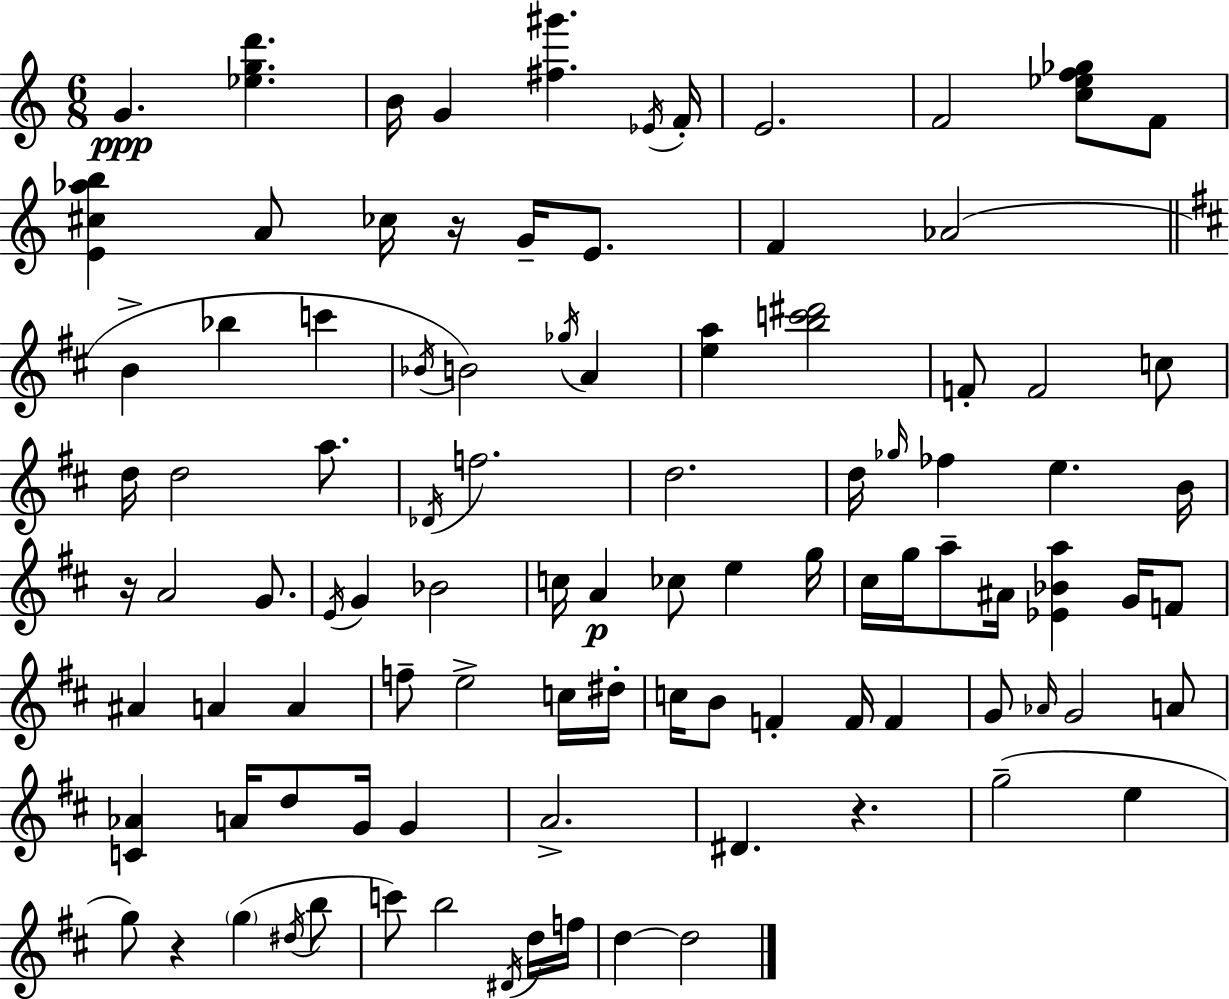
{
  \clef treble
  \numericTimeSignature
  \time 6/8
  \key c \major
  g'4.\ppp <ees'' g'' d'''>4. | b'16 g'4 <fis'' gis'''>4. \acciaccatura { ees'16 } f'16-. | e'2. | f'2 <c'' ees'' f'' ges''>8 f'8 | \break <e' cis'' aes'' b''>4 a'8 ces''16 r16 g'16-- e'8. | f'4 aes'2( | \bar "||" \break \key d \major b'4-> bes''4 c'''4 | \acciaccatura { bes'16 }) b'2 \acciaccatura { ges''16 } a'4 | <e'' a''>4 <b'' c''' dis'''>2 | f'8-. f'2 c''8 | \break d''16 d''2 a''8. | \acciaccatura { des'16 } f''2. | d''2. | d''16 \grace { ges''16 } fes''4 e''4. b'16 | \break r16 a'2 g'8. | \acciaccatura { e'16 } g'4 bes'2 | c''16 a'4\p ces''8 e''4 g''16 | cis''16 g''16 a''8-- ais'16 <ees' bes' a''>4 g'16 f'8 | \break ais'4 a'4 a'4 | f''8-- e''2-> c''16 dis''16-. | c''16 b'8 f'4-. f'16 f'4 | g'8 \grace { aes'16 } g'2 a'8 | \break <c' aes'>4 a'16 d''8 g'16 g'4 | a'2.-> | dis'4. r4. | g''2--( e''4 | \break g''8) r4 \parenthesize g''4( \acciaccatura { dis''16 } b''8 | c'''8) b''2 \acciaccatura { dis'16 } d''16 f''16 | d''4~ d''2 | \bar "|."
}